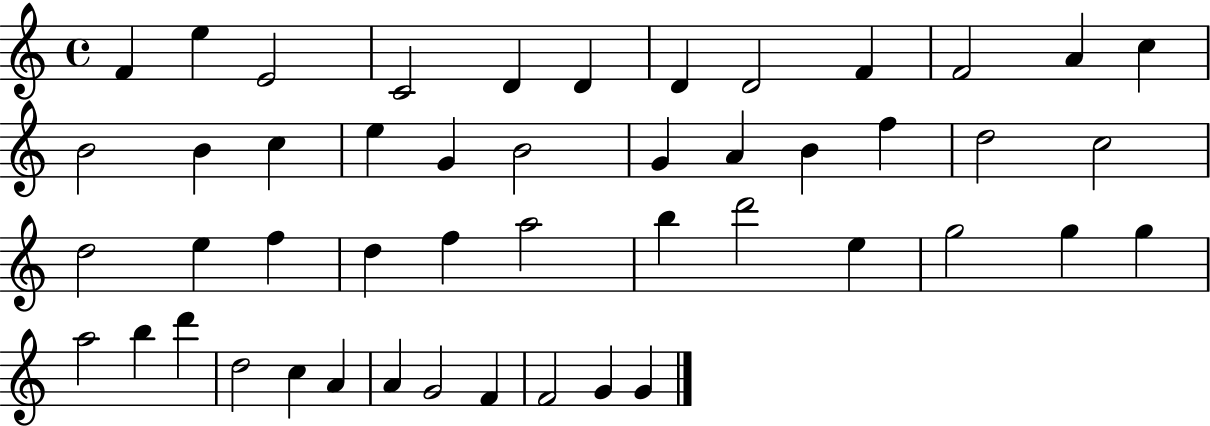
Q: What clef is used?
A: treble